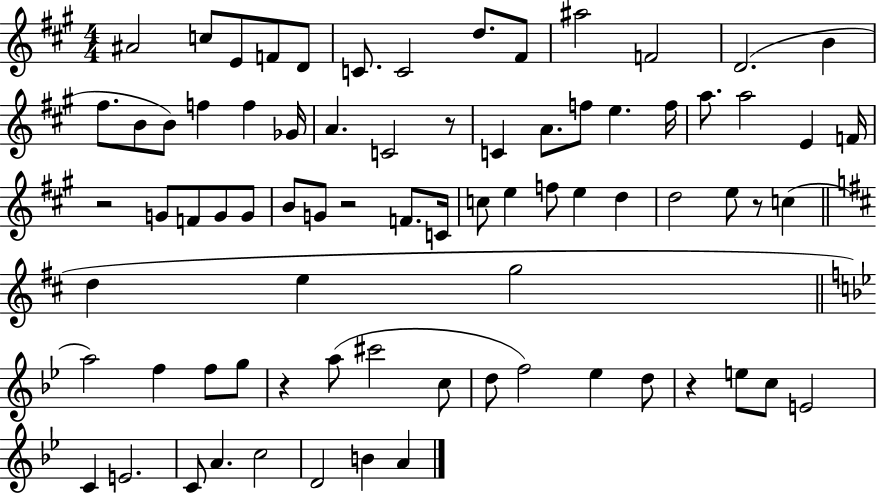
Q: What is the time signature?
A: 4/4